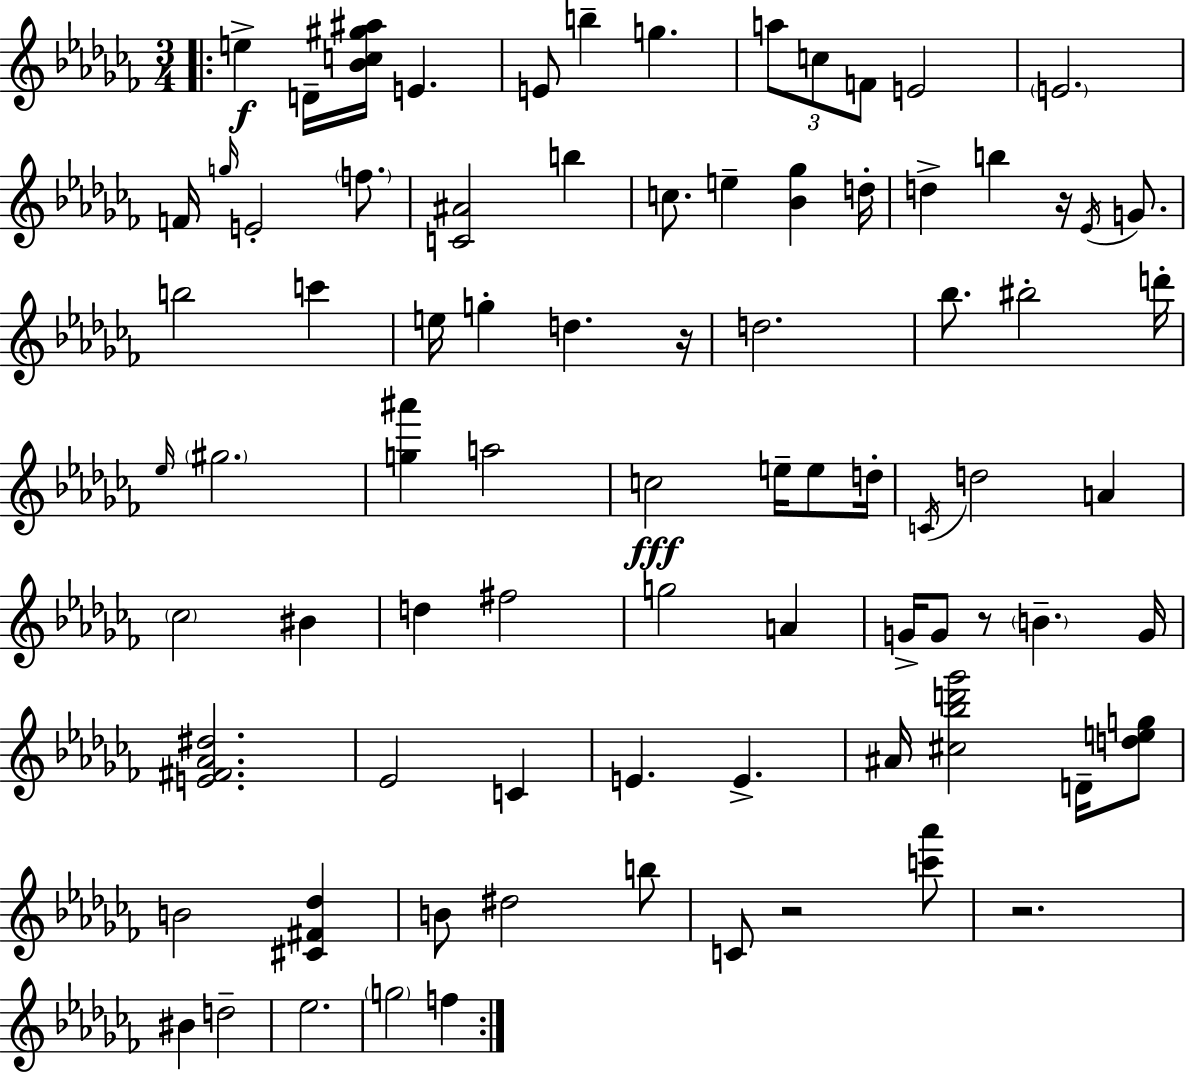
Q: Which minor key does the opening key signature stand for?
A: Ab minor